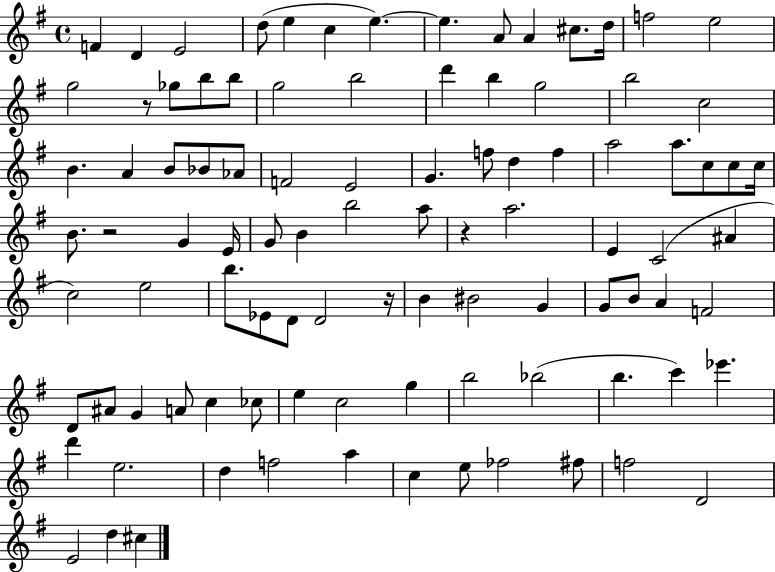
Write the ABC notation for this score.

X:1
T:
M:C
L:1/8
K:G
=F2 D2 E4 | (d e2 c2 e3-) | e3 A A2 ^c3/2 d/2 | =f4 e4 |
g4 z _g b b | g4 b4 | d'2 b2 g4 | b4 c4 |
B3 A2 B _B _A | =F4 E4 | G3 =f d2 =f2 | a4 a3/2 c c c/2 |
B3/2 z4 G2 E/2 | G B2 b4 a | z2 a6 | E2 (C4 ^A2 |
c4) e4 | b3/2 _E D D4 z/2 | B2 ^B4 G2 | G B A2 =F4 |
D ^A G2 =A c2 _c | e2 c4 g2 | b4 (_b4 | b3 c'2) _e'3 |
d'2 e6 | d2 =f4 a2 | c2 e _f4 ^f | =f4 D4 |
E4 d2 ^c2 |]